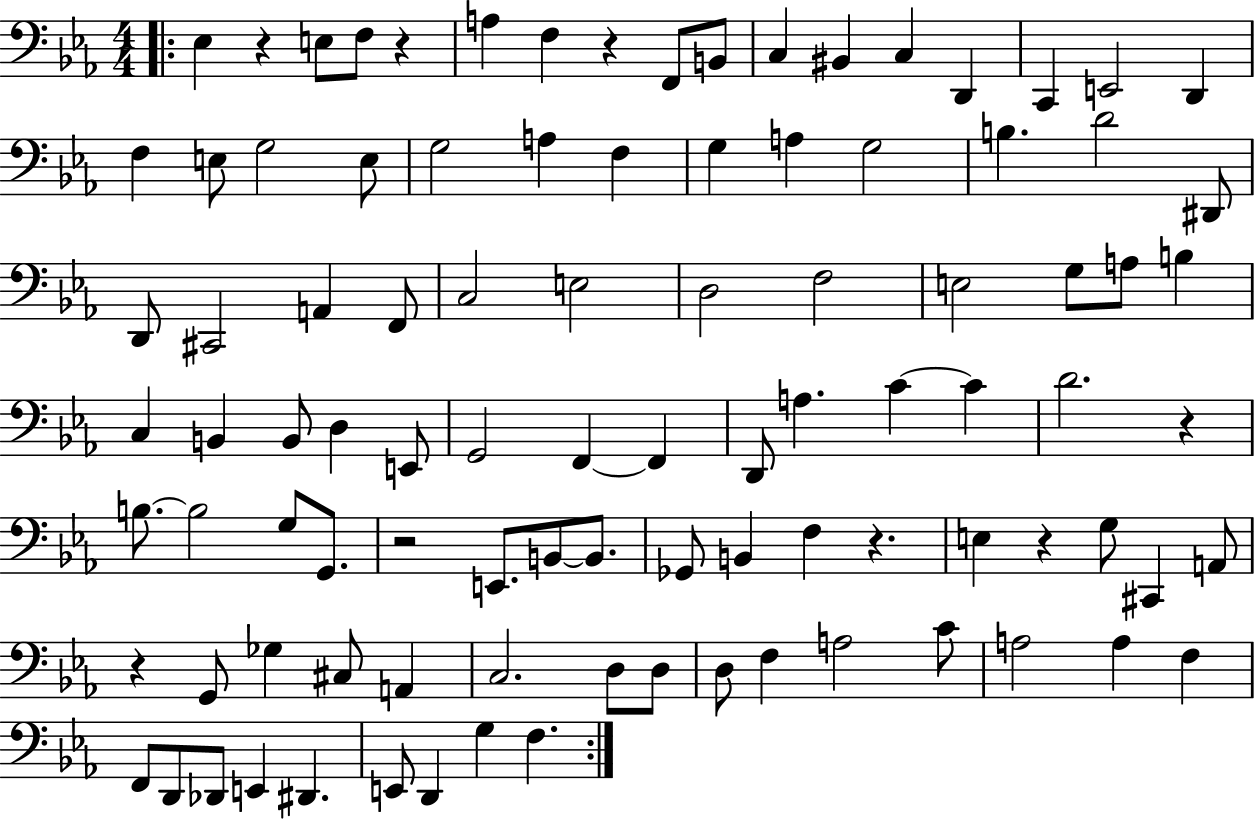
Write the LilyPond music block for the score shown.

{
  \clef bass
  \numericTimeSignature
  \time 4/4
  \key ees \major
  \repeat volta 2 { \bar ".|:" ees4 r4 e8 f8 r4 | a4 f4 r4 f,8 b,8 | c4 bis,4 c4 d,4 | c,4 e,2 d,4 | \break f4 e8 g2 e8 | g2 a4 f4 | g4 a4 g2 | b4. d'2 dis,8 | \break d,8 cis,2 a,4 f,8 | c2 e2 | d2 f2 | e2 g8 a8 b4 | \break c4 b,4 b,8 d4 e,8 | g,2 f,4~ f,4 | d,8 a4. c'4~ c'4 | d'2. r4 | \break b8.~ b2 g8 g,8. | r2 e,8. b,8~ b,8. | ges,8 b,4 f4 r4. | e4 r4 g8 cis,4 a,8 | \break r4 g,8 ges4 cis8 a,4 | c2. d8 d8 | d8 f4 a2 c'8 | a2 a4 f4 | \break f,8 d,8 des,8 e,4 dis,4. | e,8 d,4 g4 f4. | }
}